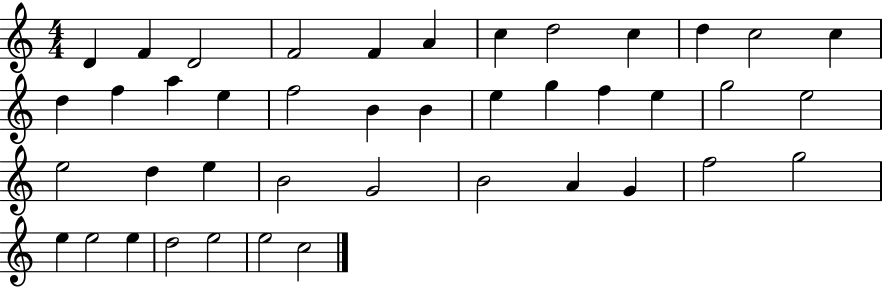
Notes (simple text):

D4/q F4/q D4/h F4/h F4/q A4/q C5/q D5/h C5/q D5/q C5/h C5/q D5/q F5/q A5/q E5/q F5/h B4/q B4/q E5/q G5/q F5/q E5/q G5/h E5/h E5/h D5/q E5/q B4/h G4/h B4/h A4/q G4/q F5/h G5/h E5/q E5/h E5/q D5/h E5/h E5/h C5/h